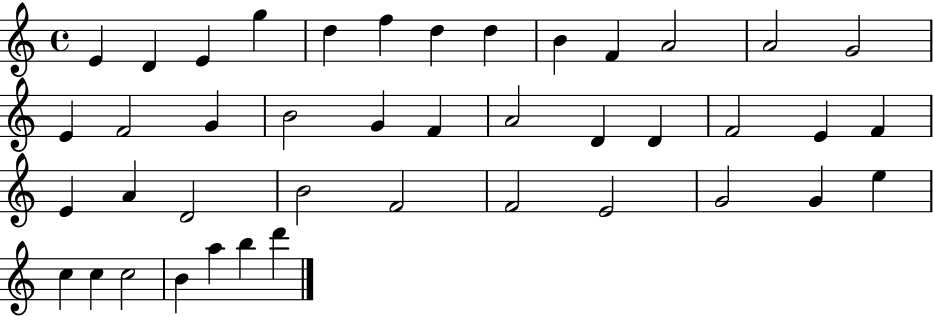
E4/q D4/q E4/q G5/q D5/q F5/q D5/q D5/q B4/q F4/q A4/h A4/h G4/h E4/q F4/h G4/q B4/h G4/q F4/q A4/h D4/q D4/q F4/h E4/q F4/q E4/q A4/q D4/h B4/h F4/h F4/h E4/h G4/h G4/q E5/q C5/q C5/q C5/h B4/q A5/q B5/q D6/q